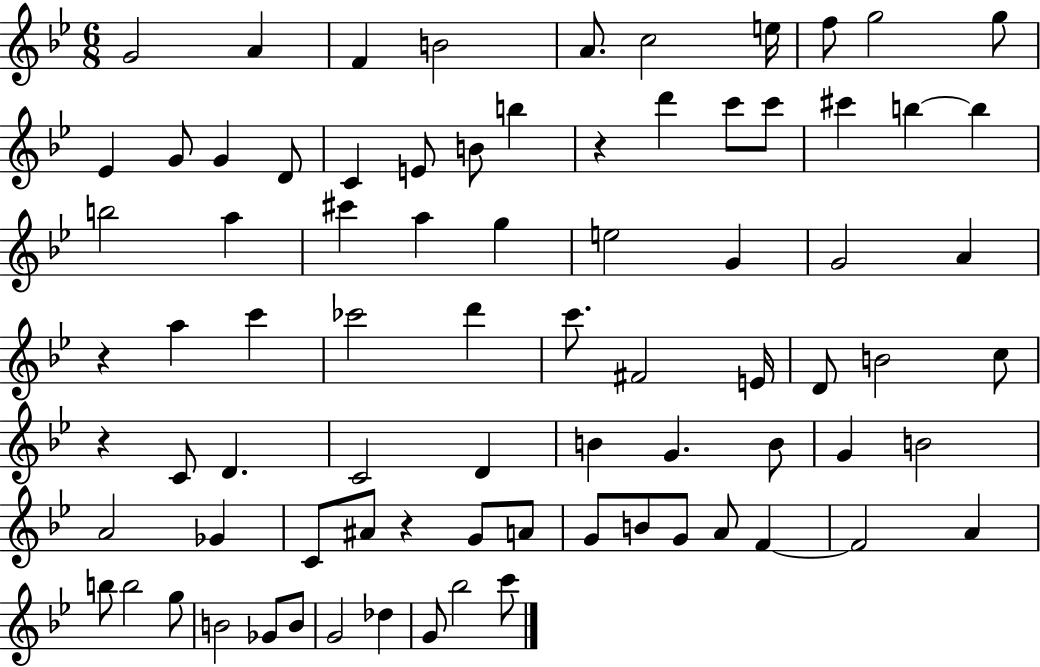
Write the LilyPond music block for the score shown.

{
  \clef treble
  \numericTimeSignature
  \time 6/8
  \key bes \major
  g'2 a'4 | f'4 b'2 | a'8. c''2 e''16 | f''8 g''2 g''8 | \break ees'4 g'8 g'4 d'8 | c'4 e'8 b'8 b''4 | r4 d'''4 c'''8 c'''8 | cis'''4 b''4~ b''4 | \break b''2 a''4 | cis'''4 a''4 g''4 | e''2 g'4 | g'2 a'4 | \break r4 a''4 c'''4 | ces'''2 d'''4 | c'''8. fis'2 e'16 | d'8 b'2 c''8 | \break r4 c'8 d'4. | c'2 d'4 | b'4 g'4. b'8 | g'4 b'2 | \break a'2 ges'4 | c'8 ais'8 r4 g'8 a'8 | g'8 b'8 g'8 a'8 f'4~ | f'2 a'4 | \break b''8 b''2 g''8 | b'2 ges'8 b'8 | g'2 des''4 | g'8 bes''2 c'''8 | \break \bar "|."
}